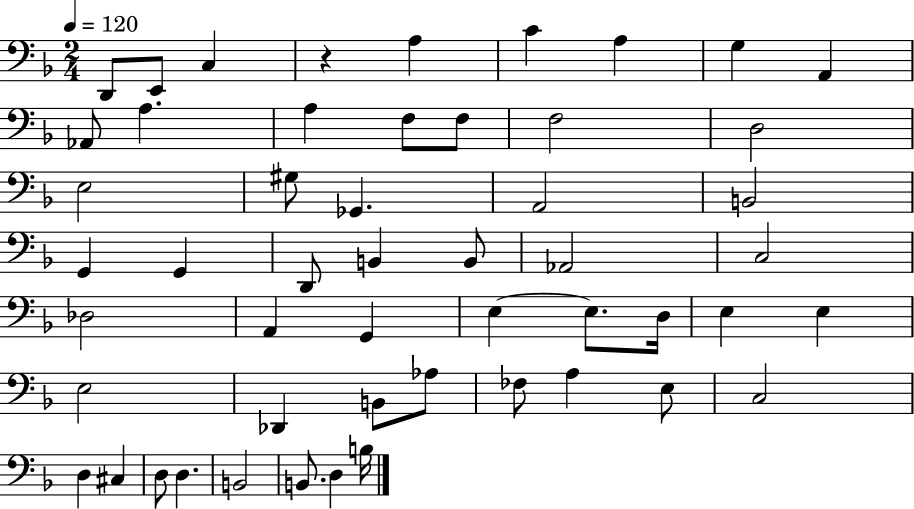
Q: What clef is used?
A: bass